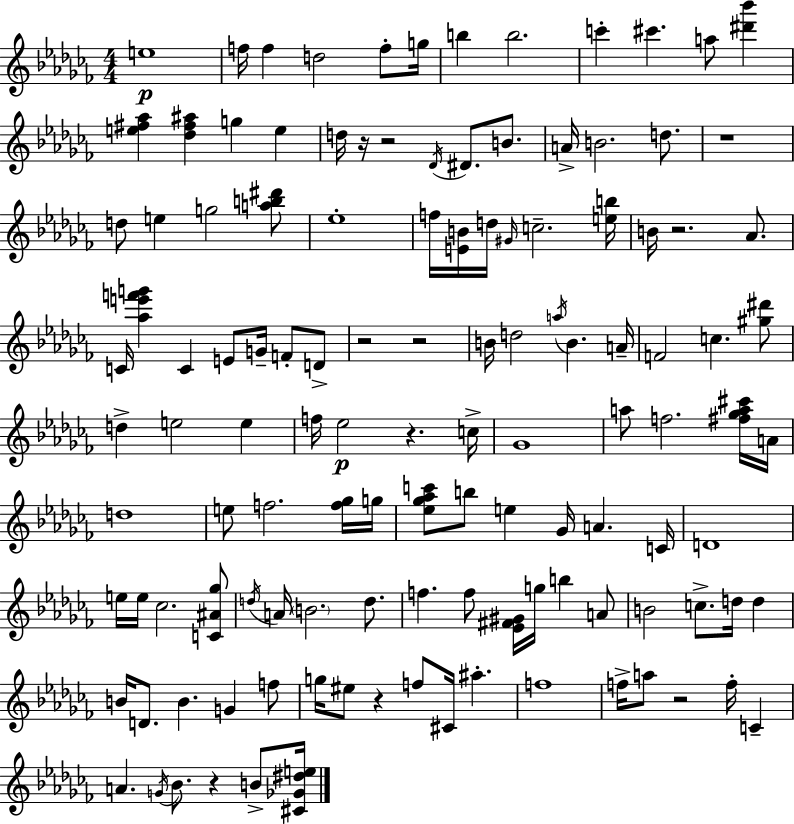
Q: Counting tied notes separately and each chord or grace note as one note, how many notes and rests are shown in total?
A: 122